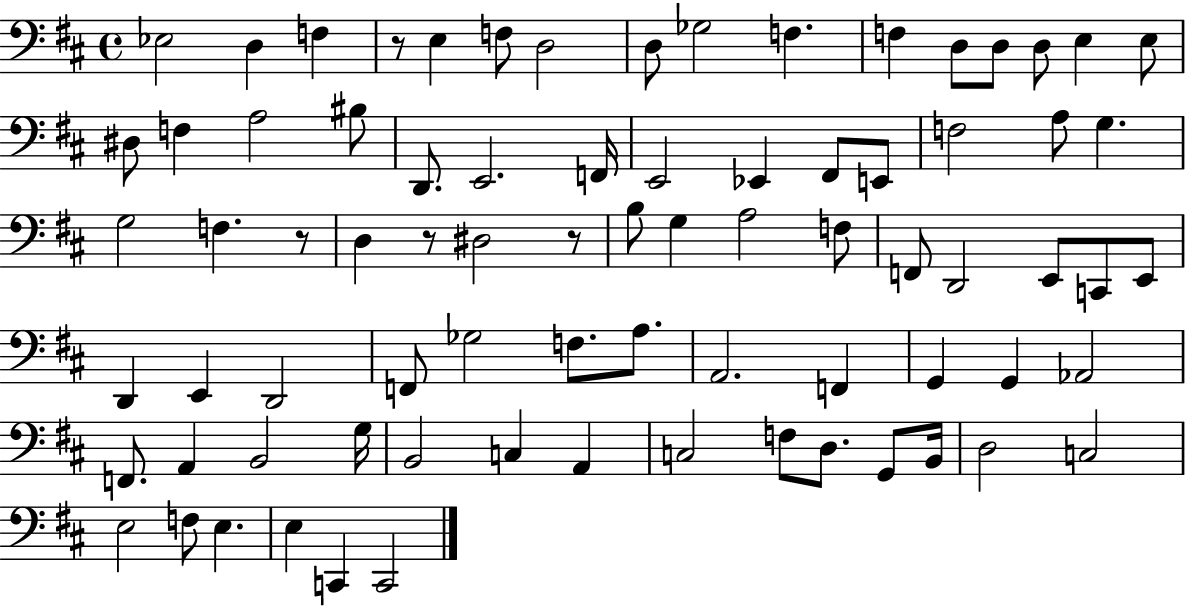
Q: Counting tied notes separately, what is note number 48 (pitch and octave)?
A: F3